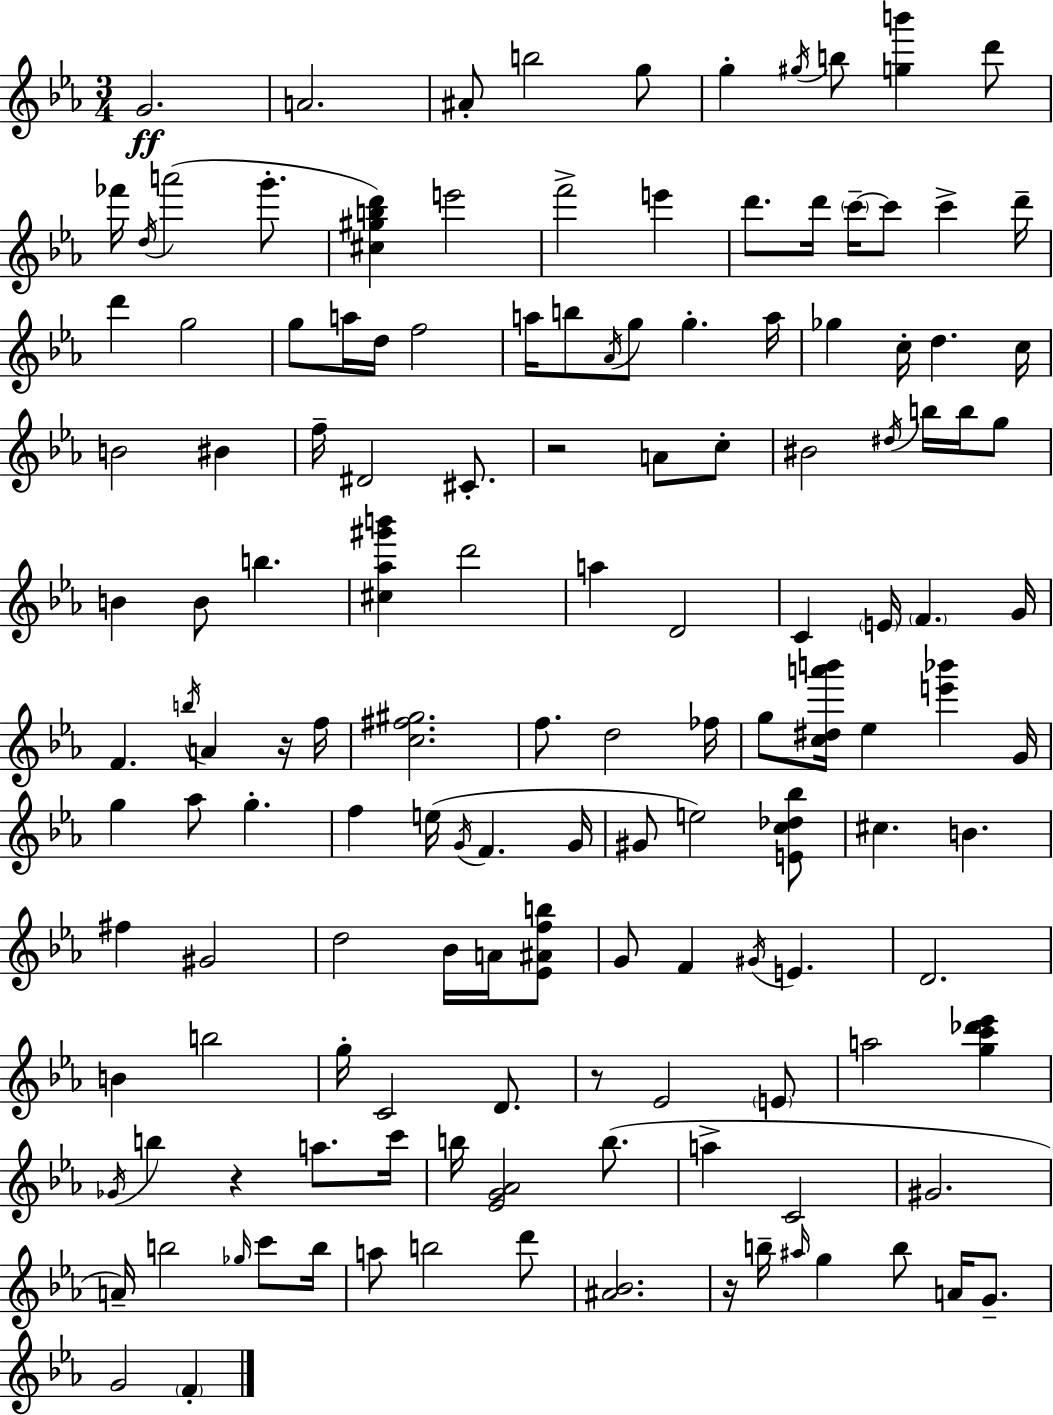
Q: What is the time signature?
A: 3/4